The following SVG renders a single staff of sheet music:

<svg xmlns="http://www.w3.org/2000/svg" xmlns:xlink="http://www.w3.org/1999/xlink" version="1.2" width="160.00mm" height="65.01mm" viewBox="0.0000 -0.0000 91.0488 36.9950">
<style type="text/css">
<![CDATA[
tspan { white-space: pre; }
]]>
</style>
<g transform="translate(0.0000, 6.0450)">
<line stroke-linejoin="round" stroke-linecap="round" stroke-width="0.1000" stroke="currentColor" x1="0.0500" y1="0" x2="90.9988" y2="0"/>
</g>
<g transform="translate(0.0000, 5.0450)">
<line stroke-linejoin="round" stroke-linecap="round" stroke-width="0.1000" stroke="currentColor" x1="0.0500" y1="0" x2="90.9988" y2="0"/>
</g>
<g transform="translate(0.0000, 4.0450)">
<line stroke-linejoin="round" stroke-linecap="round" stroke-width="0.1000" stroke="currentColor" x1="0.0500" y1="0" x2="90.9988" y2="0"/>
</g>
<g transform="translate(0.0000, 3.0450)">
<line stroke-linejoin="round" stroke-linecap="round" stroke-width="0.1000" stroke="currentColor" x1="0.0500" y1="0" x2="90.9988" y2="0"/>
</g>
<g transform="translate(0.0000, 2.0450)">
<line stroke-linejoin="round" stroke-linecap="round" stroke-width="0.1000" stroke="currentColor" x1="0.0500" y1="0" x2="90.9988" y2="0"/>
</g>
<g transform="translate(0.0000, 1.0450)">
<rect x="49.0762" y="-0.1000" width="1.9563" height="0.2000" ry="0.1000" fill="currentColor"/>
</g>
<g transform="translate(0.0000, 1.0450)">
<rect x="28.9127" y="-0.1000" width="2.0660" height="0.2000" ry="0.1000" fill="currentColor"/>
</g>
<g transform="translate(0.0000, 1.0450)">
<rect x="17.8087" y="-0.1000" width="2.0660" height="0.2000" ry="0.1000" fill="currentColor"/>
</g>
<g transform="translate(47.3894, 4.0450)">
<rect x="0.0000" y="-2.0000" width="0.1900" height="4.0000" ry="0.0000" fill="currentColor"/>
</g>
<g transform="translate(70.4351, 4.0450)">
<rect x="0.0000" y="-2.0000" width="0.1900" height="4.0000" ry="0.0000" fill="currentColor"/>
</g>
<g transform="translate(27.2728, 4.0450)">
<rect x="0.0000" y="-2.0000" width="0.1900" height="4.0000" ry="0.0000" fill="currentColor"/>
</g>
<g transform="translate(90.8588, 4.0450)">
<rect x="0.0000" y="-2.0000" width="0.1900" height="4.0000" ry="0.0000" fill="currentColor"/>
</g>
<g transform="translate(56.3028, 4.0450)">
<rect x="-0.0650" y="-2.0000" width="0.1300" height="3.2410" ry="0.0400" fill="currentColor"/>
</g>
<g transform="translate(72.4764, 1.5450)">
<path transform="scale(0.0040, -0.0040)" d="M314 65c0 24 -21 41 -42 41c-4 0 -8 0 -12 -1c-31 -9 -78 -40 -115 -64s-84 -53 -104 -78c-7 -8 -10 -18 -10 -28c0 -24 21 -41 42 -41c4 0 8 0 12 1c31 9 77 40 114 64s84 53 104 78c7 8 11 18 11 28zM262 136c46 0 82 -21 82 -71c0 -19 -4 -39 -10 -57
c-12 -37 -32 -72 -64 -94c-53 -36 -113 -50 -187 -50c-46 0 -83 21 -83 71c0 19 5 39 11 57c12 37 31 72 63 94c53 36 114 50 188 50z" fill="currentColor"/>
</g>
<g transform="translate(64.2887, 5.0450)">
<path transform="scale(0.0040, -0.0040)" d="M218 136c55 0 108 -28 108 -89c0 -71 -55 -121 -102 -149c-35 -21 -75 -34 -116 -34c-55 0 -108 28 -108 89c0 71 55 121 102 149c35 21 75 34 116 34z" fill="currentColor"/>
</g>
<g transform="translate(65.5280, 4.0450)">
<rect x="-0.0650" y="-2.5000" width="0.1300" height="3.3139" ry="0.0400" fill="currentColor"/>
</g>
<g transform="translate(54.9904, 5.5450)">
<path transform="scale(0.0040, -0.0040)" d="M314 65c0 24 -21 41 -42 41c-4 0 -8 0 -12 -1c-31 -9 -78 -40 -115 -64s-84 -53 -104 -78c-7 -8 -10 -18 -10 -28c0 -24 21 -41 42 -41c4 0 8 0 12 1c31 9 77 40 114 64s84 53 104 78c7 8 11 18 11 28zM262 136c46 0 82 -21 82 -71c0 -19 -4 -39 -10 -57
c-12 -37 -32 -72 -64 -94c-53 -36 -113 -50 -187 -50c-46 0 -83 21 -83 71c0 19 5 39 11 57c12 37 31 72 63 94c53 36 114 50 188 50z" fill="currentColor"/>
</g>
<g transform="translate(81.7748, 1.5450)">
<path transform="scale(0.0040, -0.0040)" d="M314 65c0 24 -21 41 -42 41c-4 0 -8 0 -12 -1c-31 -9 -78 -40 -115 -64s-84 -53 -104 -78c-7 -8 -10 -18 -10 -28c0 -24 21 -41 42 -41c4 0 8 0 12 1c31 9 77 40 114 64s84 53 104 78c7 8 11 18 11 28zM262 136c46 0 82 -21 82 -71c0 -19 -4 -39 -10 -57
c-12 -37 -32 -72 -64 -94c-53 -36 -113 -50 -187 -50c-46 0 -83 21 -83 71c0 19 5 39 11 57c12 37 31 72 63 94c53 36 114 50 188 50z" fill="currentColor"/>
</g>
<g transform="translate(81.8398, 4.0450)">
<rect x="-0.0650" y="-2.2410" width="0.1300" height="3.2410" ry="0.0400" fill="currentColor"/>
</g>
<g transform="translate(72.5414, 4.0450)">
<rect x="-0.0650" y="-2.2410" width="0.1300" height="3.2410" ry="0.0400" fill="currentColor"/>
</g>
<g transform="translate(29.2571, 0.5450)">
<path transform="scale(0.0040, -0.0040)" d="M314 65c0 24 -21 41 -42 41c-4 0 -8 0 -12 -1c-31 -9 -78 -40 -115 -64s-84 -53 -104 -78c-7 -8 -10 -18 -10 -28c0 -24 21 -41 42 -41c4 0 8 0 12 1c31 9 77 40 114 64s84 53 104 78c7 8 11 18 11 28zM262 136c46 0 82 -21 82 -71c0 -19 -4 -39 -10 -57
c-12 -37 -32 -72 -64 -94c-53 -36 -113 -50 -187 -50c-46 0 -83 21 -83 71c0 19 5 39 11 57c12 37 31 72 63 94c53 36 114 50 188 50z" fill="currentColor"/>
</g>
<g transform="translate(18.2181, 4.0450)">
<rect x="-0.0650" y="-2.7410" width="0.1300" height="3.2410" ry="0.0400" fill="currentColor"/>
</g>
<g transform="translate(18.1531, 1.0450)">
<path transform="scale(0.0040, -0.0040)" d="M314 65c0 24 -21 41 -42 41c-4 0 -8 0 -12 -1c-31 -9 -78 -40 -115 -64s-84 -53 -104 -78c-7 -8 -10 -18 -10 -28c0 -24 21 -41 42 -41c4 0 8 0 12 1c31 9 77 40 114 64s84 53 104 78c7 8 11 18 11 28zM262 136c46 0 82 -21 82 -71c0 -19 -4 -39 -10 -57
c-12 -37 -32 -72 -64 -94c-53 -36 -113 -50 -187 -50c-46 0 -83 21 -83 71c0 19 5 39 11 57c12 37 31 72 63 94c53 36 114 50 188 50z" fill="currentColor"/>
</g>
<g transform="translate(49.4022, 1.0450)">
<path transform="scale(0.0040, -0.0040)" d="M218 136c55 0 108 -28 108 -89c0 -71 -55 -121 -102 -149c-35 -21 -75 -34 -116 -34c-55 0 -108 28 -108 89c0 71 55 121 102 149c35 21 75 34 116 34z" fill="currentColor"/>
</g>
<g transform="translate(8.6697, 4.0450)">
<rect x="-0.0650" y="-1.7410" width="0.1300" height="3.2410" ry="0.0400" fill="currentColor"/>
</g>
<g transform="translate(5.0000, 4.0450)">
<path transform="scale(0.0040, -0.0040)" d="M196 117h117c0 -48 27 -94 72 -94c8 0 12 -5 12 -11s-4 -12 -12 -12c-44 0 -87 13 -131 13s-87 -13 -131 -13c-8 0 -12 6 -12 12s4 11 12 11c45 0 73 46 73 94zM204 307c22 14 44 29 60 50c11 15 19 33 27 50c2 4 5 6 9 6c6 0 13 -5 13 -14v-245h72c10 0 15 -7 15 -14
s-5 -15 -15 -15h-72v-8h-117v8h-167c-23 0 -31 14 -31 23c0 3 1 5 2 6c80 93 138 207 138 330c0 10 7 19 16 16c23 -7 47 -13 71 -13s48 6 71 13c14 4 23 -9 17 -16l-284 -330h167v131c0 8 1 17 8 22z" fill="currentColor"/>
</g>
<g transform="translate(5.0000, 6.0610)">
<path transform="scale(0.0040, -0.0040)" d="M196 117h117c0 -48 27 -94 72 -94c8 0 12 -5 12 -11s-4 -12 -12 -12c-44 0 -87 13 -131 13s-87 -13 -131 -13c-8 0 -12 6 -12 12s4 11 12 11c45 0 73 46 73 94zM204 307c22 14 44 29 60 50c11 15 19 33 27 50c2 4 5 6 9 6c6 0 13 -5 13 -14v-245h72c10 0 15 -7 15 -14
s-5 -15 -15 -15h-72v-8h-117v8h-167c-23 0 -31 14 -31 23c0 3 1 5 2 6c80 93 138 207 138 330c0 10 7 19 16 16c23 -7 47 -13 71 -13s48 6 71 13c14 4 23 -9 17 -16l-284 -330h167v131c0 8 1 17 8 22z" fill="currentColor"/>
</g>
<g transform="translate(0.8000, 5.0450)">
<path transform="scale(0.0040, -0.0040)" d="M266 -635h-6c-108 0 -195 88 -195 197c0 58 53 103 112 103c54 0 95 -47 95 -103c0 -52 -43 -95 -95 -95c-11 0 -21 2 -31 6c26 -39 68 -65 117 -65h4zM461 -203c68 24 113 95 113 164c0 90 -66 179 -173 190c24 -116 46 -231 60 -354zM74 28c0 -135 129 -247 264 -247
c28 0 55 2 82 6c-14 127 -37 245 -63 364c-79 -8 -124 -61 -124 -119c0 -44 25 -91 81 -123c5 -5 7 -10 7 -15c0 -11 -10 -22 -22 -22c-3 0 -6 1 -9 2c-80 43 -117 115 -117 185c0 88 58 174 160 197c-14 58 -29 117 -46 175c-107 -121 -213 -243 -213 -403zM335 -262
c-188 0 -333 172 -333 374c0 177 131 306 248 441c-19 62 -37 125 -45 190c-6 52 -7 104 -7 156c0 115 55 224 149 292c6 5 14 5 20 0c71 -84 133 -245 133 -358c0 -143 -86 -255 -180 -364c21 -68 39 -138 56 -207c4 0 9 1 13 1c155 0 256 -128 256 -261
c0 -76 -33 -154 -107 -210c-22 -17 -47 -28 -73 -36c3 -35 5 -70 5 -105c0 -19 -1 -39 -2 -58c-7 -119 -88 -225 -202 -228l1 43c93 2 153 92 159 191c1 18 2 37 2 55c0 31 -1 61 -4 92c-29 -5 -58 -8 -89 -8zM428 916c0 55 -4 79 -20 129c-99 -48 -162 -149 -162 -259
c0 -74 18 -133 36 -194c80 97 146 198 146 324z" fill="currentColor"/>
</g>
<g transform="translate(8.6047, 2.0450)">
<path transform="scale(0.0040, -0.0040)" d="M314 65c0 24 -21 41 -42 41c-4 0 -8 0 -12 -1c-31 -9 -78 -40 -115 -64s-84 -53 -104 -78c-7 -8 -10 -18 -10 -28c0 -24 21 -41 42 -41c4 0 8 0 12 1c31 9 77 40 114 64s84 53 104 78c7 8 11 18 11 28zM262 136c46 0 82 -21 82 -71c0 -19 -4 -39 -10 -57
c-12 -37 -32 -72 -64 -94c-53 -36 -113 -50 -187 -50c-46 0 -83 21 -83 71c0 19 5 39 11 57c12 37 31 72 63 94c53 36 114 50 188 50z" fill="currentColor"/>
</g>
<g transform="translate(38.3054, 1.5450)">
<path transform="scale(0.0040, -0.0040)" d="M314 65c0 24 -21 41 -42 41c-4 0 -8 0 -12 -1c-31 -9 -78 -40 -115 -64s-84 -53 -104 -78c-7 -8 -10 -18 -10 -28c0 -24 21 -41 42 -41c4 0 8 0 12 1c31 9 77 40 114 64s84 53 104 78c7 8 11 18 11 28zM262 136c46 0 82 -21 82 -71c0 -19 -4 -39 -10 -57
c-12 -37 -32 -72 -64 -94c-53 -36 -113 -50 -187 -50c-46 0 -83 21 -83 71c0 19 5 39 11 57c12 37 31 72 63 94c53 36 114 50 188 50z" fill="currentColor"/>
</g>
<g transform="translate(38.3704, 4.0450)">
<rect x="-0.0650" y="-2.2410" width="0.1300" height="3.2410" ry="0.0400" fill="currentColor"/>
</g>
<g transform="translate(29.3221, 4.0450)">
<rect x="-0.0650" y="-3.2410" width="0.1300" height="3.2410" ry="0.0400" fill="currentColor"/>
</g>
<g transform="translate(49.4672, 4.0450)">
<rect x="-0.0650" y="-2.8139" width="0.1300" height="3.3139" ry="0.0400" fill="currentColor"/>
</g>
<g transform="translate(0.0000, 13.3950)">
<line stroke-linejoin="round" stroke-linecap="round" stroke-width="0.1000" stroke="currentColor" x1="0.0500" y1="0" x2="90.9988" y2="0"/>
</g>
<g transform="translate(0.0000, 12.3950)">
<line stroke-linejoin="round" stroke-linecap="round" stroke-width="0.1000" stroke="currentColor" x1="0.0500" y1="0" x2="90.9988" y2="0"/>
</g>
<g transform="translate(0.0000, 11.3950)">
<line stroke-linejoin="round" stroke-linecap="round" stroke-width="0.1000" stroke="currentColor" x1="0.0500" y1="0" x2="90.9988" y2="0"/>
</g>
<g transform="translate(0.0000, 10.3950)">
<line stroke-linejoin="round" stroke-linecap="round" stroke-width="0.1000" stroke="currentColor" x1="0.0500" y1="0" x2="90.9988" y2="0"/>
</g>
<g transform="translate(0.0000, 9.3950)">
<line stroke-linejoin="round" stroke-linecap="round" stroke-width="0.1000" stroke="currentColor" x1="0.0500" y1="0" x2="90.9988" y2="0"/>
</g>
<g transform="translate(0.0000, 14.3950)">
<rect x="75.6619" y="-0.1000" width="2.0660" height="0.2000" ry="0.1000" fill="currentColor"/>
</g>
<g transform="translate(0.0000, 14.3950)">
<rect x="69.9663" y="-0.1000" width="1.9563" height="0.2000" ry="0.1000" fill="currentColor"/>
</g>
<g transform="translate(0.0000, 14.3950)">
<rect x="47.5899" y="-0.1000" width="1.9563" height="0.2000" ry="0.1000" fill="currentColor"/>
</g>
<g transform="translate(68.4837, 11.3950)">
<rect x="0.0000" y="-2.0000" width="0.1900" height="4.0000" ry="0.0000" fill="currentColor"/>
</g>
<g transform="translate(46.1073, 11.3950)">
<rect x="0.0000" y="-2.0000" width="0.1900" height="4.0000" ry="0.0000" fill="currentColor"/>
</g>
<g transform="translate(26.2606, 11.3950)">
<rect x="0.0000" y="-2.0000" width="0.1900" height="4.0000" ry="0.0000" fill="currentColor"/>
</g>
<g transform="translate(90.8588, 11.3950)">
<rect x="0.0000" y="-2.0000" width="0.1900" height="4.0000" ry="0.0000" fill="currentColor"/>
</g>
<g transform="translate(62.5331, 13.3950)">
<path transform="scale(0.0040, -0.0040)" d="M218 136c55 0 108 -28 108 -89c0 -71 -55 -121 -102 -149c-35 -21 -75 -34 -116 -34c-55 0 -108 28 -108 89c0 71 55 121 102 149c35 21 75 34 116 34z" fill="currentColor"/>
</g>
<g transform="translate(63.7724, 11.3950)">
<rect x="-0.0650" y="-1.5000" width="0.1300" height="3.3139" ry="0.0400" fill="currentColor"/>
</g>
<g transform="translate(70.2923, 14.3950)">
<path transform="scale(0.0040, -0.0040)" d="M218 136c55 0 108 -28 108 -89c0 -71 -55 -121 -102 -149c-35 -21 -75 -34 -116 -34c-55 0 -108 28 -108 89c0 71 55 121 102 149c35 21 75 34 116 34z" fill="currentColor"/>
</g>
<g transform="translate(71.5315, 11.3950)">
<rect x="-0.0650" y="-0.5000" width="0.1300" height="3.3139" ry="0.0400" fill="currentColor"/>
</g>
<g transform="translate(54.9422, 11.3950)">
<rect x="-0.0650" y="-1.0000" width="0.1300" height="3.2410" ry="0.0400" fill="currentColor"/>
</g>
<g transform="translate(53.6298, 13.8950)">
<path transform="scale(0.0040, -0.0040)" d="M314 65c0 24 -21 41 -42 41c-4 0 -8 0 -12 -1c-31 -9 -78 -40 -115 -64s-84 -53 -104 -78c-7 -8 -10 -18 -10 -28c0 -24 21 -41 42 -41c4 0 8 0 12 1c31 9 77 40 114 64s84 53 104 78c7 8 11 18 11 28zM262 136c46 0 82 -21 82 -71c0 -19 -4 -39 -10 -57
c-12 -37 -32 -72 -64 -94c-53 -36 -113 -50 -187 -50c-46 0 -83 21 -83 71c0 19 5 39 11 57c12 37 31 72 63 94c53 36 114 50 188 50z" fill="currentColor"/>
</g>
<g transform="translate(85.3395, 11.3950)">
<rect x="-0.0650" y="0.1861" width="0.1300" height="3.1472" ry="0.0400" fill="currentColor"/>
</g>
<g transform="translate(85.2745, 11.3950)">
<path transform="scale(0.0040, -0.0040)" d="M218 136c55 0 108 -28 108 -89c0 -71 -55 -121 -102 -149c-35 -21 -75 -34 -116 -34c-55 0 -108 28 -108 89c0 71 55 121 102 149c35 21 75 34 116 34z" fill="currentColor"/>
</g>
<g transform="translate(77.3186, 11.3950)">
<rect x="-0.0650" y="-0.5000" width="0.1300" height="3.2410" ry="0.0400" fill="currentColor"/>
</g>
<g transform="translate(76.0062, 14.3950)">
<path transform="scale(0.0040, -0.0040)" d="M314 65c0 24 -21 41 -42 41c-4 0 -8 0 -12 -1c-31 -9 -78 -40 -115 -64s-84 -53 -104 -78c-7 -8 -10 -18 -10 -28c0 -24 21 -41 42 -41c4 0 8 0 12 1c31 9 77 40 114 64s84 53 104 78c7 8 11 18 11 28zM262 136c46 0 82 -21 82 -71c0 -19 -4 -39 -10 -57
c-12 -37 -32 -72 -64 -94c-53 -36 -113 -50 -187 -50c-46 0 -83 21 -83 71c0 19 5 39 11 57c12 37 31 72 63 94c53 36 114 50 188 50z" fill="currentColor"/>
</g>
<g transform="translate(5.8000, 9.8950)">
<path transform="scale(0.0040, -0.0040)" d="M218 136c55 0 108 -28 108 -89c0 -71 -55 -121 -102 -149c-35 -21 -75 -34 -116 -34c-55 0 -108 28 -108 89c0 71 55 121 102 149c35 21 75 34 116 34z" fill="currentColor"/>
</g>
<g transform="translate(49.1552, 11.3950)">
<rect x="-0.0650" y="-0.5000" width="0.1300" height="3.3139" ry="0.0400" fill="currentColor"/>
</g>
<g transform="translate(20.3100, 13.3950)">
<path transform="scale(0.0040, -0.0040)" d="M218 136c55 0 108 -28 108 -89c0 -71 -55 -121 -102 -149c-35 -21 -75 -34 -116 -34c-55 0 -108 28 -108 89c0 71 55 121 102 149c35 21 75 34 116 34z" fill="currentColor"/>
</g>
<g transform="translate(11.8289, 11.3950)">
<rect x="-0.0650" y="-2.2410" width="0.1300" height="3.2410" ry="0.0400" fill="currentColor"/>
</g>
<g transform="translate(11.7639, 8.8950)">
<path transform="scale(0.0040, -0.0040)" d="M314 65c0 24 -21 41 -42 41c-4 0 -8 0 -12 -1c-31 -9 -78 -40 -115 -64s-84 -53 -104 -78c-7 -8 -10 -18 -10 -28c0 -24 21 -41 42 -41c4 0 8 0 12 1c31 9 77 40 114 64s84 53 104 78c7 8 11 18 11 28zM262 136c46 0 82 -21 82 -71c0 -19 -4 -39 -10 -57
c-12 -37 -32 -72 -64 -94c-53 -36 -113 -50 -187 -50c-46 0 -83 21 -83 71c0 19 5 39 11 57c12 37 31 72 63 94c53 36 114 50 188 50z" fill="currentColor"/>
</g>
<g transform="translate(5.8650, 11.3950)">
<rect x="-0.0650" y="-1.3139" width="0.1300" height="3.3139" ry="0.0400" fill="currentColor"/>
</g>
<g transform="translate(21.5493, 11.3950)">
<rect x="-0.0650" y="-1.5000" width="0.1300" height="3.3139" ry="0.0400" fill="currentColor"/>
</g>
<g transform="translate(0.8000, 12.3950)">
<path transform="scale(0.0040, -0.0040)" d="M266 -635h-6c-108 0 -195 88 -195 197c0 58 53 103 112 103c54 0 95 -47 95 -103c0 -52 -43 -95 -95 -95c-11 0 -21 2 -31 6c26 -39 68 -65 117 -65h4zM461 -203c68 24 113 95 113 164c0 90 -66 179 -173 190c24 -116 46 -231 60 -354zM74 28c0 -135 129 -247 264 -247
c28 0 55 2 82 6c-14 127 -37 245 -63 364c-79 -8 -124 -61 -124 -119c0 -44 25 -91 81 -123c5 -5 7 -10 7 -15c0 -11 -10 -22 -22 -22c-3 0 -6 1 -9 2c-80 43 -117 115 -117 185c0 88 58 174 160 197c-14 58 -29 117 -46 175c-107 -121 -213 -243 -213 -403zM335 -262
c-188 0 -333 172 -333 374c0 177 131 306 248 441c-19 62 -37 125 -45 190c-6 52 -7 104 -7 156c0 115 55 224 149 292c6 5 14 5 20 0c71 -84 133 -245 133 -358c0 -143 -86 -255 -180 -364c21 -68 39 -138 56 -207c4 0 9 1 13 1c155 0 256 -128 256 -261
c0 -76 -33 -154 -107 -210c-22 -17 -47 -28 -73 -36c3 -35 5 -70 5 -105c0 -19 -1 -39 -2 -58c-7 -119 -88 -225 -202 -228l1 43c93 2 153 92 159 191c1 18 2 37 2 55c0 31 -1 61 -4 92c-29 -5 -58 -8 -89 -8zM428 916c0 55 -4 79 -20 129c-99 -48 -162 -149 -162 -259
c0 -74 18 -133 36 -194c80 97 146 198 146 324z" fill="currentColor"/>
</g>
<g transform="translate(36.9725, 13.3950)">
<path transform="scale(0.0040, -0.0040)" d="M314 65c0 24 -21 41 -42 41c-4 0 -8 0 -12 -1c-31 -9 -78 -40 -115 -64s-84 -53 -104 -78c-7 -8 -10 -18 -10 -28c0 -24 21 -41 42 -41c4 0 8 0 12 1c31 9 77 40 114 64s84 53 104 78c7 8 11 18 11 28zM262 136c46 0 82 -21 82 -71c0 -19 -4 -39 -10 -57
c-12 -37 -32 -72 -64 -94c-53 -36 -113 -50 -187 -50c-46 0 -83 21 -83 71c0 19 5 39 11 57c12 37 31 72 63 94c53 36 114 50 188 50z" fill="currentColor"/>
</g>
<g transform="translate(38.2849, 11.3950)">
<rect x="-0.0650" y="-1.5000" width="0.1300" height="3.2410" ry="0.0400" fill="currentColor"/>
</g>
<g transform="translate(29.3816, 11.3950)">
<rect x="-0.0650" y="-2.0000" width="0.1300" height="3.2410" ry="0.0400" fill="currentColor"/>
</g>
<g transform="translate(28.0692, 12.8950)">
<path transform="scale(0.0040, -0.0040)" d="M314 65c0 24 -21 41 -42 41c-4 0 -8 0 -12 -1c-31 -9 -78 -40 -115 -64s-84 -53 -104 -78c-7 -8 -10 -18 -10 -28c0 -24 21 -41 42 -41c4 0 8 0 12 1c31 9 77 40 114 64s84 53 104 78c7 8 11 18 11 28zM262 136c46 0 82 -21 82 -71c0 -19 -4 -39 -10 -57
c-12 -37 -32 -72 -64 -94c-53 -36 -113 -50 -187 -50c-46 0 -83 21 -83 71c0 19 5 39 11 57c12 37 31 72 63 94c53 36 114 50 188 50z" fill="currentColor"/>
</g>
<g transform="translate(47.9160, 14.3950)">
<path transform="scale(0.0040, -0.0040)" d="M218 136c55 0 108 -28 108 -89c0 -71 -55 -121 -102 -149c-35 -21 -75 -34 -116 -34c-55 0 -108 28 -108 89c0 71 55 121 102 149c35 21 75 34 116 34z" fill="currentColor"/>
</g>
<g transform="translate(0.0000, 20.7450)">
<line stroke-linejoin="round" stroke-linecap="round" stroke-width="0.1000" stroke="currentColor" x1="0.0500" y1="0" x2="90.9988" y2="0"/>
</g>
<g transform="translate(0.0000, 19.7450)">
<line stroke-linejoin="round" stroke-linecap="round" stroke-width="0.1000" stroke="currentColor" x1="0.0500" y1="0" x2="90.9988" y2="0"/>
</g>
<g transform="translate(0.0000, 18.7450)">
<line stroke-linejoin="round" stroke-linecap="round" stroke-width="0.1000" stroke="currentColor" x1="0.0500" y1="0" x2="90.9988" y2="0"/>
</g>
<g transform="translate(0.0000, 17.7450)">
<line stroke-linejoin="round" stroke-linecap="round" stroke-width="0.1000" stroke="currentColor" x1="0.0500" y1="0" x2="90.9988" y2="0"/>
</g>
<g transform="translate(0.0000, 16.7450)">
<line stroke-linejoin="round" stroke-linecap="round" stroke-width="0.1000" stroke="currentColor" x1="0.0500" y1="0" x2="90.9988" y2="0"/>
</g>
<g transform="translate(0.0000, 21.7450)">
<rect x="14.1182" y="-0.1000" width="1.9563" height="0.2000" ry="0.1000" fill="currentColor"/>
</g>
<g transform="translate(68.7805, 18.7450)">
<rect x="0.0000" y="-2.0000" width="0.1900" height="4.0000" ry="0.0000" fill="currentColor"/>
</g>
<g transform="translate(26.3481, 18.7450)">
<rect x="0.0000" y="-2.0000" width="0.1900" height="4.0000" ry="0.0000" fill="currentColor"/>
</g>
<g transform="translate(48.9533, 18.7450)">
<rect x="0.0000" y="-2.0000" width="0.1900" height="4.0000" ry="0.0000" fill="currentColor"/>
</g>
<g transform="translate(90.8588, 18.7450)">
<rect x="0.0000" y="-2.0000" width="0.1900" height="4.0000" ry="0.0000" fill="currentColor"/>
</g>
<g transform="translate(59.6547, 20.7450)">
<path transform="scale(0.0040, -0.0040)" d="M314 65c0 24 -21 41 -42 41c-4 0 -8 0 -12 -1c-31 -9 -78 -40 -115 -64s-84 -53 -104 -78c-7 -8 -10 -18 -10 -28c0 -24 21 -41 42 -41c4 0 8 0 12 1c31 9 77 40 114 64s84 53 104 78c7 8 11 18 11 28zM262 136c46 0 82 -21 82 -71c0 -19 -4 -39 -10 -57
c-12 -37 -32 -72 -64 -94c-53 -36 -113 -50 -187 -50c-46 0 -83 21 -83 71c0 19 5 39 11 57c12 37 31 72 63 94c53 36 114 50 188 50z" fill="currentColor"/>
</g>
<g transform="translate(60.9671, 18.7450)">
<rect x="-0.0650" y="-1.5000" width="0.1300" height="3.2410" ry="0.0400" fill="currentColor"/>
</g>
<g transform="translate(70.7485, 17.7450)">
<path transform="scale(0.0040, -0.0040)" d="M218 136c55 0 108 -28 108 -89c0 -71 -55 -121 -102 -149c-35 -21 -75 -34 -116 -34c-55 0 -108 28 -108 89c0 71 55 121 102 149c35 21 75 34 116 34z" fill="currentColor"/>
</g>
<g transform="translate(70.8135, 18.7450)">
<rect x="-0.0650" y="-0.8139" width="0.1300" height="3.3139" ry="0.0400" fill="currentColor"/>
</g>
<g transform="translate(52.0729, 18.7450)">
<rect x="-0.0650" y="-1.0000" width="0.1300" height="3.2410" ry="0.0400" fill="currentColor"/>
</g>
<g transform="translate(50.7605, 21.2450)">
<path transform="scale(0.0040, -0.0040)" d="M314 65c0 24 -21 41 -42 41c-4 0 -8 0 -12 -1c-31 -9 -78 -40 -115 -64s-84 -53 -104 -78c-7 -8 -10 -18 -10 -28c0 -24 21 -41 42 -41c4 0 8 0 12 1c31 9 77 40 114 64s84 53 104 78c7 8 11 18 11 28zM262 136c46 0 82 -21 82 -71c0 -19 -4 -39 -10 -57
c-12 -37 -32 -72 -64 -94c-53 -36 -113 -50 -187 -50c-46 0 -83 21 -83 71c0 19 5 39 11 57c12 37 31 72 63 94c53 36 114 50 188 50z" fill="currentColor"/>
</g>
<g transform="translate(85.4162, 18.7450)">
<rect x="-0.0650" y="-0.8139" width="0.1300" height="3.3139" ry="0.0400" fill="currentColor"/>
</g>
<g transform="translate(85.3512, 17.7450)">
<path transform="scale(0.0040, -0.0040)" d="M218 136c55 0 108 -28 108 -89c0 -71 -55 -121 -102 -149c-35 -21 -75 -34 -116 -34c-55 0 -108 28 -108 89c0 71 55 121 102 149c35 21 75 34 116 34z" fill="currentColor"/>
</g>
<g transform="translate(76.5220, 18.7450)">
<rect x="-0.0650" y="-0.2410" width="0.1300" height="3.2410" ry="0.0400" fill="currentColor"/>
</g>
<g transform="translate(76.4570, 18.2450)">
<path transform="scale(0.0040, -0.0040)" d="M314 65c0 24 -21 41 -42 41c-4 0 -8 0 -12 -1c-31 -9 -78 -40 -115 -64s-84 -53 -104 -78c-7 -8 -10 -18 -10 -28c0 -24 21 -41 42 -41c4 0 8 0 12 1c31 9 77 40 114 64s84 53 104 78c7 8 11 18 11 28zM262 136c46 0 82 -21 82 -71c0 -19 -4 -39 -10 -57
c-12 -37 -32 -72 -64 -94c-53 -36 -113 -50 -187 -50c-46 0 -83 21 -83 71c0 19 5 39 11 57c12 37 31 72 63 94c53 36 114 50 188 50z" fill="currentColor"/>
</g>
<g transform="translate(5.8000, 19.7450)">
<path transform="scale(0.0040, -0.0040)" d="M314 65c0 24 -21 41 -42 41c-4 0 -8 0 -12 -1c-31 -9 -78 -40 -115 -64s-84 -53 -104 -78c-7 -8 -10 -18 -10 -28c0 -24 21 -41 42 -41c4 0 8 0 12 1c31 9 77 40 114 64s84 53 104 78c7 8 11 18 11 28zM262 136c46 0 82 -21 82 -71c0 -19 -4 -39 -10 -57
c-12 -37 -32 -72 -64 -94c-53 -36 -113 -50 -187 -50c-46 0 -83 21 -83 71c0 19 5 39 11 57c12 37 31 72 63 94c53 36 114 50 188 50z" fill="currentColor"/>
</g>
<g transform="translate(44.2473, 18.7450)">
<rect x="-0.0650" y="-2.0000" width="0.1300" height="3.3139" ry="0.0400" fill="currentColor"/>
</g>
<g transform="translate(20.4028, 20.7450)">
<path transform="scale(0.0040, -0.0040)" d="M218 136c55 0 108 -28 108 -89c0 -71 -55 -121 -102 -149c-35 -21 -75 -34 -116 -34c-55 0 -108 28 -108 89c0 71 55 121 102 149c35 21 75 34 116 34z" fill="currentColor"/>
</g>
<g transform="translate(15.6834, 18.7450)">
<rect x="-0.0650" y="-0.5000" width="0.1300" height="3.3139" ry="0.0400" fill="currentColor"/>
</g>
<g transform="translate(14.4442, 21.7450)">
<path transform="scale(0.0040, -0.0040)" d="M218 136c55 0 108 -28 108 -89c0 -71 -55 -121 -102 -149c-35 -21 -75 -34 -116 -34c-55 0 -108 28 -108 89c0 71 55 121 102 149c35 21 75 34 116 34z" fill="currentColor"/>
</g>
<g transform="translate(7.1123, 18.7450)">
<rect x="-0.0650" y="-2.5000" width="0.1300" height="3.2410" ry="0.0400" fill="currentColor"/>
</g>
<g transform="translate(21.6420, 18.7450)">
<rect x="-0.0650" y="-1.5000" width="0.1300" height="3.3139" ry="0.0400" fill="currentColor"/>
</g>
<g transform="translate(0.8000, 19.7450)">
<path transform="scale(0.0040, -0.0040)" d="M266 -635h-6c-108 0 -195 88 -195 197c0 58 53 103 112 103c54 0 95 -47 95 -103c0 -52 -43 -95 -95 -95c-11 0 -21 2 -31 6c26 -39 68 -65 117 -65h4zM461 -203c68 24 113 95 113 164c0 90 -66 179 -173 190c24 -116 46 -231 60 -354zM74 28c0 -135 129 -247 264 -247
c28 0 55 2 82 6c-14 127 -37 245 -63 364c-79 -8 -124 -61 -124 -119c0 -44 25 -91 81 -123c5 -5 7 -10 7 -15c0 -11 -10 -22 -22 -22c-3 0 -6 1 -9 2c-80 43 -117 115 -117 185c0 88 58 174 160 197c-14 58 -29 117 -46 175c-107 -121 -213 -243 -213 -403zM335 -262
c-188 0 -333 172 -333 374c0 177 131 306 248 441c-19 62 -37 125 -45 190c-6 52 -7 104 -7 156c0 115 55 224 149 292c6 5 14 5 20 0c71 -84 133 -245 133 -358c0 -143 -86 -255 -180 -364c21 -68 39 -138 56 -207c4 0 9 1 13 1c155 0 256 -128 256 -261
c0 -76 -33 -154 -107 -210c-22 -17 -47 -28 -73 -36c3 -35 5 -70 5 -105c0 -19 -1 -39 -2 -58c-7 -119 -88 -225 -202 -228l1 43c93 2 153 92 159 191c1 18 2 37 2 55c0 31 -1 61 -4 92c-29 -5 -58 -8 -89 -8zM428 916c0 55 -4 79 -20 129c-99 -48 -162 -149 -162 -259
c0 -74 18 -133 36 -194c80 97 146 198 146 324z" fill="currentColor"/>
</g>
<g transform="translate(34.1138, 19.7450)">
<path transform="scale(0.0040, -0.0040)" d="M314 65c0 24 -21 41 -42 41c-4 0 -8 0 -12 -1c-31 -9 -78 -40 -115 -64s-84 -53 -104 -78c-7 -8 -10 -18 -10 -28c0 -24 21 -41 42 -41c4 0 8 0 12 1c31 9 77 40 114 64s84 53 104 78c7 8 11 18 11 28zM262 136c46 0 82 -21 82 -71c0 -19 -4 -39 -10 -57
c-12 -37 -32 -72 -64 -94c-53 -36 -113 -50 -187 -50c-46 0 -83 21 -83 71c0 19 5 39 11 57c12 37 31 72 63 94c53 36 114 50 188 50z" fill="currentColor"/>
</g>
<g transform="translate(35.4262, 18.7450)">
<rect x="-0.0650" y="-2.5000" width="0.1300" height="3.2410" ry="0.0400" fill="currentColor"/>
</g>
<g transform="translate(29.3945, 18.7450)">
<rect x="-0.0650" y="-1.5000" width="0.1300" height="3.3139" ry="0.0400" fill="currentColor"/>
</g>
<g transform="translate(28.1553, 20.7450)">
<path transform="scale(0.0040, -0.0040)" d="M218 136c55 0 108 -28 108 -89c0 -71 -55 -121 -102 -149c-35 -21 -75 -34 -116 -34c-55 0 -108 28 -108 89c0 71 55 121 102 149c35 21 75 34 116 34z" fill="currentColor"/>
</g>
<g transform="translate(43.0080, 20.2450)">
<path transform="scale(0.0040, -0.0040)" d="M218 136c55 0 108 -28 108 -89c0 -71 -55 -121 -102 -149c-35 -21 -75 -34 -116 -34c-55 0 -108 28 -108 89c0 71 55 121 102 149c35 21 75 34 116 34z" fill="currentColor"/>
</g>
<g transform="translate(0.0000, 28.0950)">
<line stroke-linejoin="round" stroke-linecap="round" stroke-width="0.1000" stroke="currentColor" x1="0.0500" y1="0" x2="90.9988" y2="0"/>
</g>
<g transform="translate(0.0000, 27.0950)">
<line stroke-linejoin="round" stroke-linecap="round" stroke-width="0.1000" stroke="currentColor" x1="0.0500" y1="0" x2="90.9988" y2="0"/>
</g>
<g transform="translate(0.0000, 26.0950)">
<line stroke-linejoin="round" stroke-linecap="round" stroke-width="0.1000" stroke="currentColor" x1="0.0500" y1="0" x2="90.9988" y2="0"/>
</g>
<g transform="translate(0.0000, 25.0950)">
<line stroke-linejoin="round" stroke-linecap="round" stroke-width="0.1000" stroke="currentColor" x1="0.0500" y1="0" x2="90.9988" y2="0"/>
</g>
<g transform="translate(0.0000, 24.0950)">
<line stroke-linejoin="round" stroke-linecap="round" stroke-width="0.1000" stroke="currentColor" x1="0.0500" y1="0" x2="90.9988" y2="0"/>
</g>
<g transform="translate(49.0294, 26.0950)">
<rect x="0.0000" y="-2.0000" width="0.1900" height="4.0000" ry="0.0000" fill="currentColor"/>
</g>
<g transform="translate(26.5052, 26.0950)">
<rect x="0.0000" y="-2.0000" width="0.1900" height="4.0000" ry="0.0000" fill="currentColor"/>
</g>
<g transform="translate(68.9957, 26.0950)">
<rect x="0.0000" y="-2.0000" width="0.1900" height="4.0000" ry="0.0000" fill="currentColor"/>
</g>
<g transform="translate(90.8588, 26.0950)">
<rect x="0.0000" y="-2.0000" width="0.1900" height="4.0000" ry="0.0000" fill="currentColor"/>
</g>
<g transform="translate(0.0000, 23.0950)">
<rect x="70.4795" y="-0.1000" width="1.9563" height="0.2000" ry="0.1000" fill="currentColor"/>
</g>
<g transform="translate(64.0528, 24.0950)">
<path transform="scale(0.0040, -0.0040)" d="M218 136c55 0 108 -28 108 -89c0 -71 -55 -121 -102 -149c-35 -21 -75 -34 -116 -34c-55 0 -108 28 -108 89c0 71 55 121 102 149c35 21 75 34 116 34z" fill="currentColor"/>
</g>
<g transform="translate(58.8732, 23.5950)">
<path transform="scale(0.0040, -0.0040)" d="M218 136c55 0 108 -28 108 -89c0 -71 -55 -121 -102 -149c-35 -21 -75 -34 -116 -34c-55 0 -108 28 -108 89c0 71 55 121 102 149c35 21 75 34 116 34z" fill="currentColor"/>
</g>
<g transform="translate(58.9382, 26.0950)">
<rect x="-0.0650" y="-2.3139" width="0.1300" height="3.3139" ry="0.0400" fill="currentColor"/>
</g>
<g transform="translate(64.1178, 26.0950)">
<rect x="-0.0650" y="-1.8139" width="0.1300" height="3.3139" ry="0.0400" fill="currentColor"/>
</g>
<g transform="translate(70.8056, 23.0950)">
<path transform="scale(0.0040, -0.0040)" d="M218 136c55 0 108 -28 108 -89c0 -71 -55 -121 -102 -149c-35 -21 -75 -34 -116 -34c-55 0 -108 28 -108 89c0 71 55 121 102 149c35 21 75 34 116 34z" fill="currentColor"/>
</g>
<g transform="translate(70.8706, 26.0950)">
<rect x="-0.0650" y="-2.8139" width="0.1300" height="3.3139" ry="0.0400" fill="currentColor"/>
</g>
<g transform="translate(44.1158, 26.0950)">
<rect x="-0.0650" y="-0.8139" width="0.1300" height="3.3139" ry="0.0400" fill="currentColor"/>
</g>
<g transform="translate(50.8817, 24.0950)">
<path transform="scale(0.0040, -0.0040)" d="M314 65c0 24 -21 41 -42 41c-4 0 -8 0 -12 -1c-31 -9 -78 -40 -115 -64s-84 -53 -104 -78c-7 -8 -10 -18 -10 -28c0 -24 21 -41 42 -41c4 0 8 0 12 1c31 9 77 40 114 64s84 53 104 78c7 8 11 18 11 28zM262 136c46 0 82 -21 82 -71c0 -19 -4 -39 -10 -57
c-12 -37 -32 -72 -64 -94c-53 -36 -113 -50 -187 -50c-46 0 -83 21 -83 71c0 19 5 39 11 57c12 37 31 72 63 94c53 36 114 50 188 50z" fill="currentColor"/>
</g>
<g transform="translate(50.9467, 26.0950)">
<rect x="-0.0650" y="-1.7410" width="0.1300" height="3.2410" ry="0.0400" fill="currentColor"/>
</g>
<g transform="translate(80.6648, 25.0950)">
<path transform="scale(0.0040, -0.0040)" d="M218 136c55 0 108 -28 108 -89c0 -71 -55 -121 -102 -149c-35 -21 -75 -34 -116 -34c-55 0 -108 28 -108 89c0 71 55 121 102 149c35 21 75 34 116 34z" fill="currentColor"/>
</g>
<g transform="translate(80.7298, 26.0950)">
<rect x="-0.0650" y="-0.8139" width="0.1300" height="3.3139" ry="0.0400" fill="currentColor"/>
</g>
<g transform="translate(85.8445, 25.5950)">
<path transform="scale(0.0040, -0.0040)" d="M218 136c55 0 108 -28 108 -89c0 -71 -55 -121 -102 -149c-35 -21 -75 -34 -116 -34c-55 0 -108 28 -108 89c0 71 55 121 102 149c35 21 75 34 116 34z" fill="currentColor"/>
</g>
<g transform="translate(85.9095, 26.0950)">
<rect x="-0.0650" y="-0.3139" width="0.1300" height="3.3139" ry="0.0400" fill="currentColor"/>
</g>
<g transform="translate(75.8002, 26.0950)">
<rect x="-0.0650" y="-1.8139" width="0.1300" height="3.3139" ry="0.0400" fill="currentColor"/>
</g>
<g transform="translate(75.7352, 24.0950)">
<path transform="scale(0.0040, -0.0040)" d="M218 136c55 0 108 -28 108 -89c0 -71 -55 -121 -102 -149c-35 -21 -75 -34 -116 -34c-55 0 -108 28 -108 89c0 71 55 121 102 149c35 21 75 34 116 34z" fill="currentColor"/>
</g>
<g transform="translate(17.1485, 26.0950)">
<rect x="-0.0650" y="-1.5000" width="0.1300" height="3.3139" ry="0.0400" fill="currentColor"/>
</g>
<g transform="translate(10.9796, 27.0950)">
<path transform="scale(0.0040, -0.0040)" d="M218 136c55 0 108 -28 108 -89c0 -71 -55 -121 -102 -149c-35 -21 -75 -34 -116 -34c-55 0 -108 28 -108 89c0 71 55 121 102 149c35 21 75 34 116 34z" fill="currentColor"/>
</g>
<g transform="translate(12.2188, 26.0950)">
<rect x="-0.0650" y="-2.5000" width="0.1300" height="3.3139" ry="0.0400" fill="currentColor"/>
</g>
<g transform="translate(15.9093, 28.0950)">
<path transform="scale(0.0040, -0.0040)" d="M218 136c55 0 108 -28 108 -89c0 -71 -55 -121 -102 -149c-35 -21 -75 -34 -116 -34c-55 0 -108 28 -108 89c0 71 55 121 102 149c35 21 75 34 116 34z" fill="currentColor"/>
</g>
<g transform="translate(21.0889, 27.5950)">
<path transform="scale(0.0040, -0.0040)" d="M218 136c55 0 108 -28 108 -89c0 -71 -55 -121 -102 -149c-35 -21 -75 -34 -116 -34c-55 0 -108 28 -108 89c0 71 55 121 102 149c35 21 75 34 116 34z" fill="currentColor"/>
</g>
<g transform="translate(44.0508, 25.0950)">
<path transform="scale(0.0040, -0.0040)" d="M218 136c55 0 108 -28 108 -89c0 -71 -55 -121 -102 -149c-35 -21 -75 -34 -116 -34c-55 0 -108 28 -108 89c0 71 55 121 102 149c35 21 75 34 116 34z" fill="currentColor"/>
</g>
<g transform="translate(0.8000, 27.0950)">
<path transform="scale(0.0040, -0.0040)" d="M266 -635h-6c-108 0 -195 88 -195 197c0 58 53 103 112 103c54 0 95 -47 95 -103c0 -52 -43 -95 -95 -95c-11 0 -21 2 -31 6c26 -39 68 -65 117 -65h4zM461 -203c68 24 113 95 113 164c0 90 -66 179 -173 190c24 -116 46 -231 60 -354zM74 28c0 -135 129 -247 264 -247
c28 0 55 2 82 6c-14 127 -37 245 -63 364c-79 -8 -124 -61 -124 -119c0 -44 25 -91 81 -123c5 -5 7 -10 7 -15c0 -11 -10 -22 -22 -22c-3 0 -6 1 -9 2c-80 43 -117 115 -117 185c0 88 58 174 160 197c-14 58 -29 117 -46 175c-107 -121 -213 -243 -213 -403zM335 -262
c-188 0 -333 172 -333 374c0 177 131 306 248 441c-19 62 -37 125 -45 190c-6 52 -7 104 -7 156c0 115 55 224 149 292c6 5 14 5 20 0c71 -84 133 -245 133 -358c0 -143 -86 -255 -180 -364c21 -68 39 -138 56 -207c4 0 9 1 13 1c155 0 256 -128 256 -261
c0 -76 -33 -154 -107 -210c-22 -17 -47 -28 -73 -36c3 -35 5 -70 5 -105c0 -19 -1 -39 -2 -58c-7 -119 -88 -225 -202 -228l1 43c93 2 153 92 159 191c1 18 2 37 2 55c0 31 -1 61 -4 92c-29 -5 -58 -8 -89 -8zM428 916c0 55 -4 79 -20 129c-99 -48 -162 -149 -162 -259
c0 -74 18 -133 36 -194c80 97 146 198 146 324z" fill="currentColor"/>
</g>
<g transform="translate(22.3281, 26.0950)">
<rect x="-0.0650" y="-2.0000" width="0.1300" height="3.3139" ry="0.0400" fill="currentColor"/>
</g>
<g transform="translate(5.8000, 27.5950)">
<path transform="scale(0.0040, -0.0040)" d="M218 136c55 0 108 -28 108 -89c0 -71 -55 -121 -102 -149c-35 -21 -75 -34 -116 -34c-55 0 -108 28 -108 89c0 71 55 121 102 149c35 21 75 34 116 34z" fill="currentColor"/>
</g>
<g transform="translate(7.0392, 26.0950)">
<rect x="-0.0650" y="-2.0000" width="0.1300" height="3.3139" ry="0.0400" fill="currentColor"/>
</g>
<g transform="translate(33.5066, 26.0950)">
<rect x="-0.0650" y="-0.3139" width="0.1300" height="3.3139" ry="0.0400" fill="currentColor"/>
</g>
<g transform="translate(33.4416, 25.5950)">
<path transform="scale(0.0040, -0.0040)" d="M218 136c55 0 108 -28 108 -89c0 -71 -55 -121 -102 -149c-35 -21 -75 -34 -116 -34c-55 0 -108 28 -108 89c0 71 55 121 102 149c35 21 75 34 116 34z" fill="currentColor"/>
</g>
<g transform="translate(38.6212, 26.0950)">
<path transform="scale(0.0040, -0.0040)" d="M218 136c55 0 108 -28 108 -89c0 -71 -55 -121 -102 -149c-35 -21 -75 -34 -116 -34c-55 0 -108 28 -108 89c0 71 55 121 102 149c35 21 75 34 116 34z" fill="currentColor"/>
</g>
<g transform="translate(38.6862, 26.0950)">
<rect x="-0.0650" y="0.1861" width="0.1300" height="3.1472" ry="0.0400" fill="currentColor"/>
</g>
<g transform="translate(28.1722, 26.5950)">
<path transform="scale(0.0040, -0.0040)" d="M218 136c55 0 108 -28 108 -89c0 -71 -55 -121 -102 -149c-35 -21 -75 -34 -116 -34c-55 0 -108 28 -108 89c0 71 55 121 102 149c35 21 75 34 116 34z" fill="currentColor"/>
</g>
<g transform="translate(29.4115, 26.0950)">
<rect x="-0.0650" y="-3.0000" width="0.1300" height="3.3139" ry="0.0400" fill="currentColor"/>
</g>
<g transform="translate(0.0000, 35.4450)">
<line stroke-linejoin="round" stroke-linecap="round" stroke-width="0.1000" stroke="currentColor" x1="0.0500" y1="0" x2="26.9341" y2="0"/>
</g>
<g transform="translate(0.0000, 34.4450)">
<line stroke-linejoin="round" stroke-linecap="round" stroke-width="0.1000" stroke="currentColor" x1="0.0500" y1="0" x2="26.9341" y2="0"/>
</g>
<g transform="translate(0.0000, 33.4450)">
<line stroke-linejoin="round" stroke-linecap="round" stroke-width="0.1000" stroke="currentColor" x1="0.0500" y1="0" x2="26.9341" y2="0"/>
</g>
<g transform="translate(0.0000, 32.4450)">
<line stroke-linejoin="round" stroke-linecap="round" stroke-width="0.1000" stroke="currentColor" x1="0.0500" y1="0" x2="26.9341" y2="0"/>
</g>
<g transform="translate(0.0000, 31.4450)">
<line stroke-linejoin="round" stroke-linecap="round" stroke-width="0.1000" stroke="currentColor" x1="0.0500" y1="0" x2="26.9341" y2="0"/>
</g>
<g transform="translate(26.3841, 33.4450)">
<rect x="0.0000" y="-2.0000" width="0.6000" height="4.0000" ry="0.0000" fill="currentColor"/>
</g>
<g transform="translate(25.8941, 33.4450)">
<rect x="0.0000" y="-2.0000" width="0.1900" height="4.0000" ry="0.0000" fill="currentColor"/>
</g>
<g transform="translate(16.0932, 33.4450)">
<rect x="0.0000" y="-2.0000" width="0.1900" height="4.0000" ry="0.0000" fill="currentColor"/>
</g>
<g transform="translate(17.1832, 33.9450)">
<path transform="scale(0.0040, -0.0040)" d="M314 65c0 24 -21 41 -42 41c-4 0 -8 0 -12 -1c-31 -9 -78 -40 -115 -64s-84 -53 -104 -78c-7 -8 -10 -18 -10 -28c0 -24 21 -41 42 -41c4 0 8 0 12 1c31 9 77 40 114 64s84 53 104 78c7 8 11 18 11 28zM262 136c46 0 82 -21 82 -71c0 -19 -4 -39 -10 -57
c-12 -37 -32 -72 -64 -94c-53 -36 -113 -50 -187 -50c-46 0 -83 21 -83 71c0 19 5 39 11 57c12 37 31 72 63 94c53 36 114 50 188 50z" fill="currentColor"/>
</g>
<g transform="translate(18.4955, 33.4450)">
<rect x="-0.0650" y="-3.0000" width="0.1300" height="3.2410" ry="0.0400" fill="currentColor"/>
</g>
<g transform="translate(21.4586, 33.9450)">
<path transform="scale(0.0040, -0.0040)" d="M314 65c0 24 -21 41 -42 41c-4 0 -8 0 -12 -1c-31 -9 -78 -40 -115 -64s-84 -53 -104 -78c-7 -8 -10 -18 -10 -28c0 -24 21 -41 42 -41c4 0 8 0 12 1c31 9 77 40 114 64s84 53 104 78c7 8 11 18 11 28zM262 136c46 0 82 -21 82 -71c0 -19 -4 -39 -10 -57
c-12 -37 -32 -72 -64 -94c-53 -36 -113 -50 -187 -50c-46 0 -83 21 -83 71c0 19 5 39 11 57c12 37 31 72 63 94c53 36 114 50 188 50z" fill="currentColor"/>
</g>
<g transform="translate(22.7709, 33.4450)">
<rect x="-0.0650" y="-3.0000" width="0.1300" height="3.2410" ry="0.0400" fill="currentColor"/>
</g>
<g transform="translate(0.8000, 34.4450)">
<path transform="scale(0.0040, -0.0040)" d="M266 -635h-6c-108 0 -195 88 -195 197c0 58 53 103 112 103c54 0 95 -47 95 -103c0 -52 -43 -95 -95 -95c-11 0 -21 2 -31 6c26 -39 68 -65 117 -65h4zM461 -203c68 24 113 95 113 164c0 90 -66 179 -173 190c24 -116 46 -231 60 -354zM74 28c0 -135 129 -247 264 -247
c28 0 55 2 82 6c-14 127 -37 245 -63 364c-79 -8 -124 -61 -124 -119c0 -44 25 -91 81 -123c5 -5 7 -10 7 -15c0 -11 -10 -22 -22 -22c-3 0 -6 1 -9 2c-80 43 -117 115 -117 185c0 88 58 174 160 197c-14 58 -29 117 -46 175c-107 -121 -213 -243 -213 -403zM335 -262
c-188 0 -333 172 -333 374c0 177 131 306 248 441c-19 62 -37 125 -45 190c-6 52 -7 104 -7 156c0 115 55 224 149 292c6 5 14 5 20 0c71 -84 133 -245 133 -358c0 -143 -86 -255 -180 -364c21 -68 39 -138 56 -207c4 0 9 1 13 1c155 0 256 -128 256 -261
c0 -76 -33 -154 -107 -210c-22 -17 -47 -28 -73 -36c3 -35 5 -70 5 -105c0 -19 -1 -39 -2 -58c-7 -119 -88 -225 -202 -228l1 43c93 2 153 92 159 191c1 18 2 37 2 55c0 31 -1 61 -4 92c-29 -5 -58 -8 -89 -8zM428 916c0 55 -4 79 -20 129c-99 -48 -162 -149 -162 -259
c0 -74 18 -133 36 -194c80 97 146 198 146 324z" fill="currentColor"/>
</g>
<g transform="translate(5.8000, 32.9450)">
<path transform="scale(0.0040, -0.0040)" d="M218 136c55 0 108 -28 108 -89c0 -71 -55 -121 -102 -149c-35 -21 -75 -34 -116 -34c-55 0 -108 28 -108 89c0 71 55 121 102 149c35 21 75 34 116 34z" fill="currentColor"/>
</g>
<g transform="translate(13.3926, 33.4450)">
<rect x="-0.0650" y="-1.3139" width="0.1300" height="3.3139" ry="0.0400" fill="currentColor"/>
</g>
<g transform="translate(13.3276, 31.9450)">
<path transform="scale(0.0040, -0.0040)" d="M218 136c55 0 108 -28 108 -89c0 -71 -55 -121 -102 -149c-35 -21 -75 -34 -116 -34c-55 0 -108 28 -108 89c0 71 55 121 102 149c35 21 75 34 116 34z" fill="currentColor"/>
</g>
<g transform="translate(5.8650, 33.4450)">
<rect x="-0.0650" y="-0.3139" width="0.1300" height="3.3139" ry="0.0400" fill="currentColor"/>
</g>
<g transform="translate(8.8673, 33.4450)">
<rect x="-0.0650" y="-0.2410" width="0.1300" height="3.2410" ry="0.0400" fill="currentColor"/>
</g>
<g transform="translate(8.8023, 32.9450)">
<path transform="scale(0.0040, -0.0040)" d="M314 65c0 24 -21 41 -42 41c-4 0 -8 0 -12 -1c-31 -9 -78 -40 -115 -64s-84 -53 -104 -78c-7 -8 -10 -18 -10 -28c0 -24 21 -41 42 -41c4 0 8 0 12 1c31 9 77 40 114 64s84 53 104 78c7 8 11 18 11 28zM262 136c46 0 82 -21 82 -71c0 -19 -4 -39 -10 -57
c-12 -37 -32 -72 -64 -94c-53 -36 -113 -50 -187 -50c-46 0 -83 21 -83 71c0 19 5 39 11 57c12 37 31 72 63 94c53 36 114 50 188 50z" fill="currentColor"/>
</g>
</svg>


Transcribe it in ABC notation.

X:1
T:
M:4/4
L:1/8
K:C
f4 a4 | b4 g4 | a2 F4 G2 | g4 g4 |
e2 g4 E2 | F4 E4 | C2 D4 E2 | C2 C4 B2 |
G4 C2 E2 | E2 G4 F2 | D4 E4 | d2 c4 d2 |
F2 G2 E2 F2 | A2 c2 B2 d2 | f4 g2 f2 | a2 f2 d2 c2 |
c2 c4 e2 | A4 A4 |]